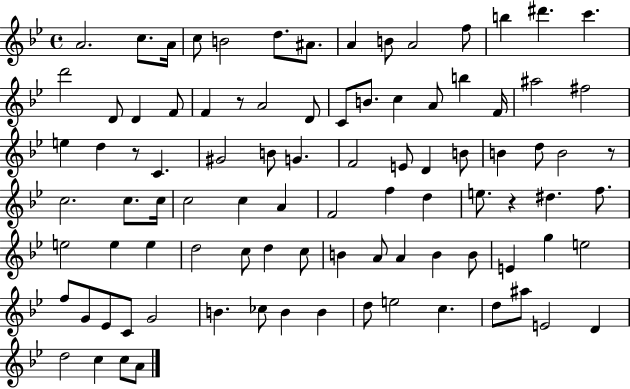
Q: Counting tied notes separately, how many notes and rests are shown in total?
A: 93